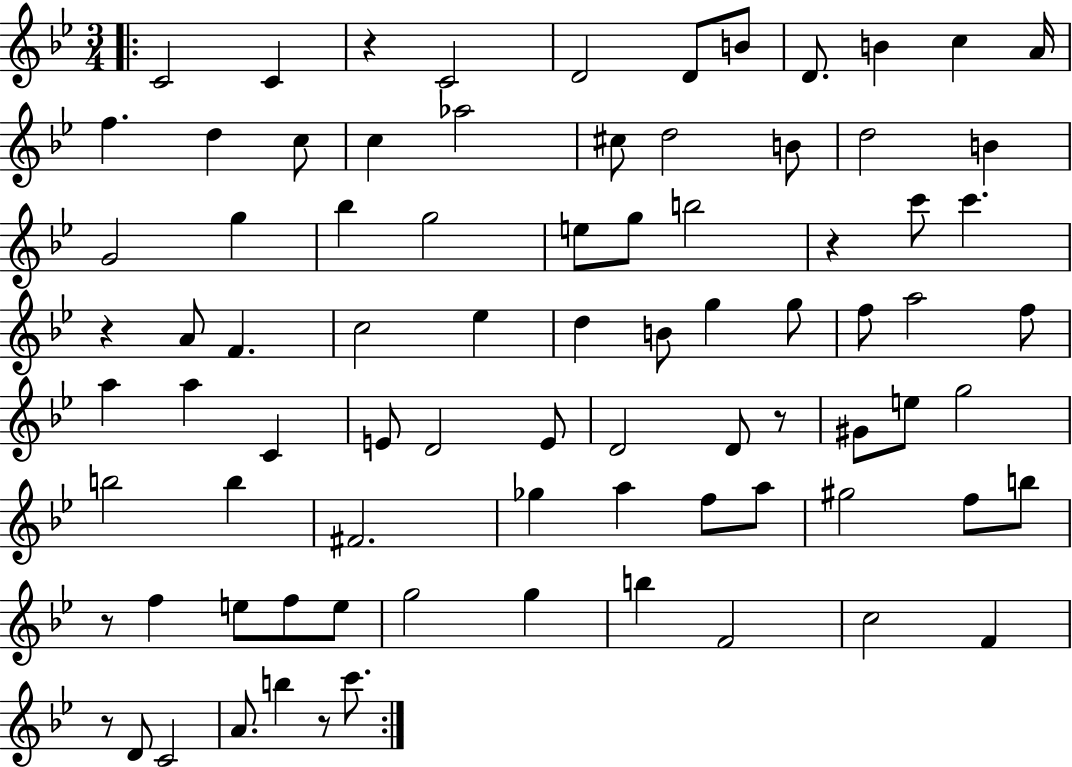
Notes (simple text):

C4/h C4/q R/q C4/h D4/h D4/e B4/e D4/e. B4/q C5/q A4/s F5/q. D5/q C5/e C5/q Ab5/h C#5/e D5/h B4/e D5/h B4/q G4/h G5/q Bb5/q G5/h E5/e G5/e B5/h R/q C6/e C6/q. R/q A4/e F4/q. C5/h Eb5/q D5/q B4/e G5/q G5/e F5/e A5/h F5/e A5/q A5/q C4/q E4/e D4/h E4/e D4/h D4/e R/e G#4/e E5/e G5/h B5/h B5/q F#4/h. Gb5/q A5/q F5/e A5/e G#5/h F5/e B5/e R/e F5/q E5/e F5/e E5/e G5/h G5/q B5/q F4/h C5/h F4/q R/e D4/e C4/h A4/e. B5/q R/e C6/e.